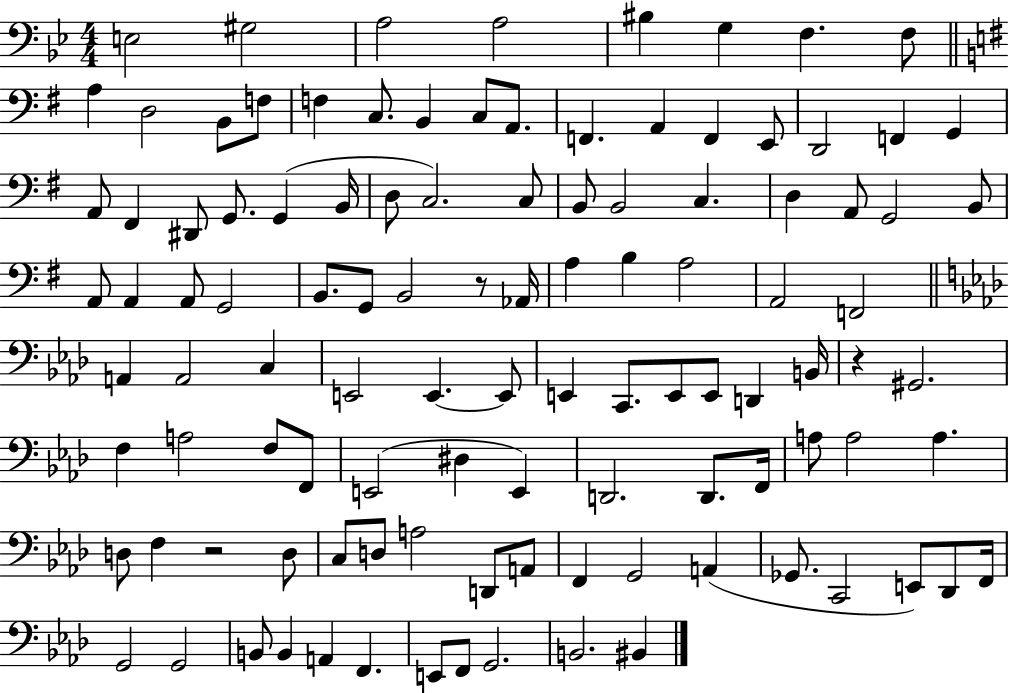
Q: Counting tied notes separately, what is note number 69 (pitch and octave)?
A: F3